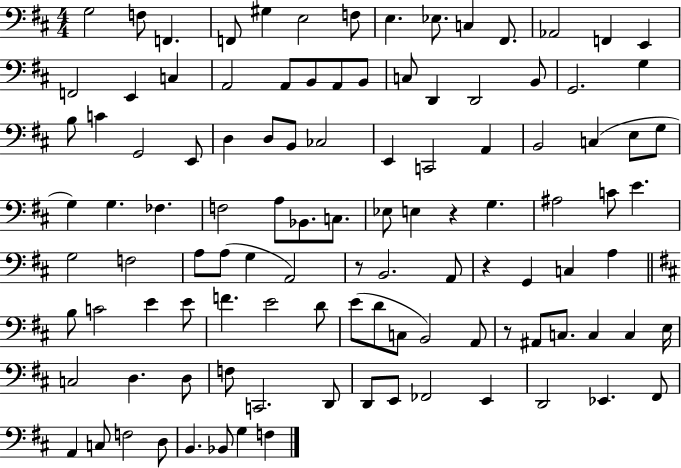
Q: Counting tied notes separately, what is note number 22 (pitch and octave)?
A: B2